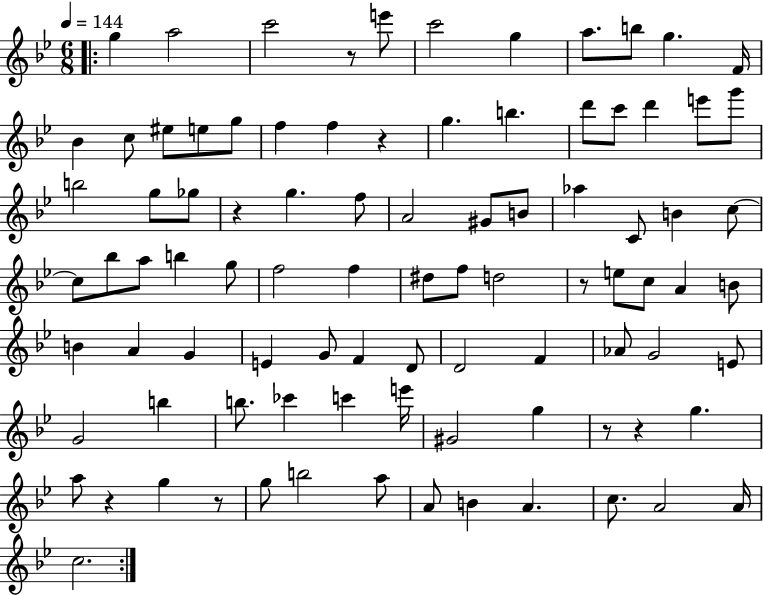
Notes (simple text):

G5/q A5/h C6/h R/e E6/e C6/h G5/q A5/e. B5/e G5/q. F4/s Bb4/q C5/e E#5/e E5/e G5/e F5/q F5/q R/q G5/q. B5/q. D6/e C6/e D6/q E6/e G6/e B5/h G5/e Gb5/e R/q G5/q. F5/e A4/h G#4/e B4/e Ab5/q C4/e B4/q C5/e C5/e Bb5/e A5/e B5/q G5/e F5/h F5/q D#5/e F5/e D5/h R/e E5/e C5/e A4/q B4/e B4/q A4/q G4/q E4/q G4/e F4/q D4/e D4/h F4/q Ab4/e G4/h E4/e G4/h B5/q B5/e. Cb6/q C6/q E6/s G#4/h G5/q R/e R/q G5/q. A5/e R/q G5/q R/e G5/e B5/h A5/e A4/e B4/q A4/q. C5/e. A4/h A4/s C5/h.